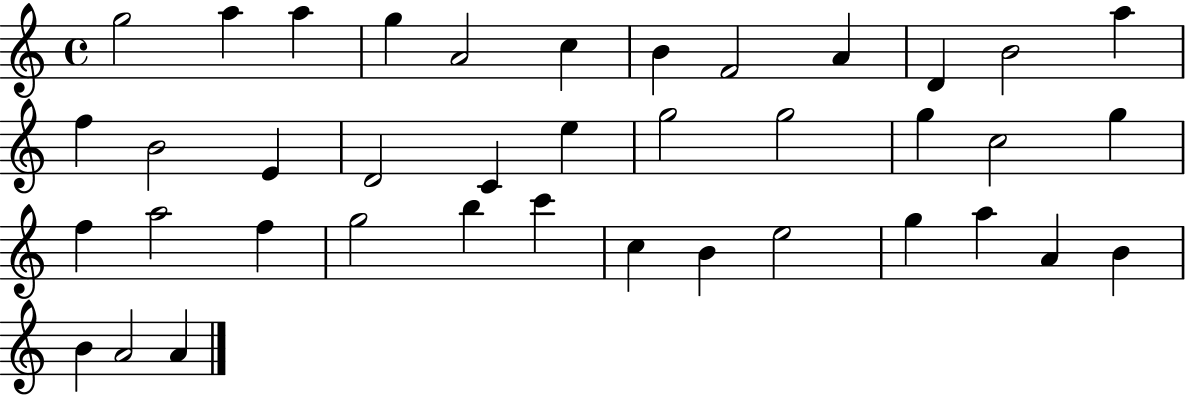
{
  \clef treble
  \time 4/4
  \defaultTimeSignature
  \key c \major
  g''2 a''4 a''4 | g''4 a'2 c''4 | b'4 f'2 a'4 | d'4 b'2 a''4 | \break f''4 b'2 e'4 | d'2 c'4 e''4 | g''2 g''2 | g''4 c''2 g''4 | \break f''4 a''2 f''4 | g''2 b''4 c'''4 | c''4 b'4 e''2 | g''4 a''4 a'4 b'4 | \break b'4 a'2 a'4 | \bar "|."
}